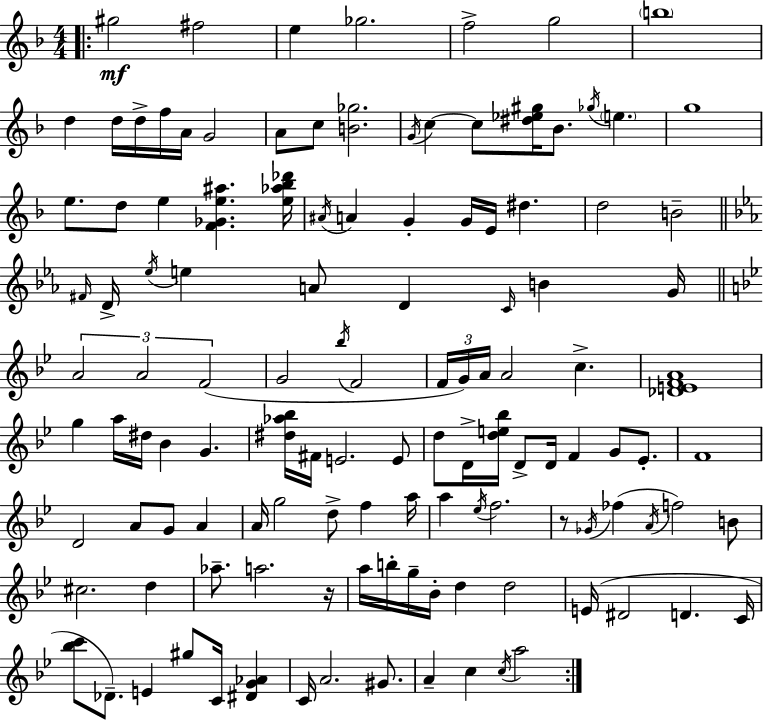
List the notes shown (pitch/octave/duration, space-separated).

G#5/h F#5/h E5/q Gb5/h. F5/h G5/h B5/w D5/q D5/s D5/s F5/s A4/s G4/h A4/e C5/e [B4,Gb5]/h. {G4/s} C5/q C5/e [D#5,Eb5,G#5]/s Bb4/e. {Gb5/s} E5/q. G5/w E5/e. D5/e E5/q [F4,Gb4,E5,A#5]/q. [E5,Ab5,Bb5,Db6]/s {A#4/s} A4/q G4/q G4/s E4/s D#5/q. D5/h B4/h {F#4/s} D4/s {Eb5/s} E5/q A4/e D4/q {C4/s} B4/q G4/s 3(A4/h A4/h F4/h) G4/h {Bb5/s} F4/h 3(F4/s G4/s A4/s) A4/h C5/q. [Db4,E4,F4,A4]/w G5/q A5/s D#5/s Bb4/q G4/q. [D#5,Ab5,Bb5]/s F#4/s E4/h. E4/e D5/e D4/s [D5,E5,Bb5]/s D4/e D4/s F4/q G4/e Eb4/e. F4/w D4/h A4/e G4/e A4/q A4/s G5/h D5/e F5/q A5/s A5/q {Eb5/s} F5/h. R/e {Gb4/s} Fb5/q {A4/s} F5/h B4/e C#5/h. D5/q Ab5/e. A5/h. R/s A5/s B5/s G5/s Bb4/s D5/q D5/h E4/s D#4/h D4/q. C4/s [Bb5,C6]/e Db4/e. E4/q G#5/e C4/s [D#4,G4,Ab4]/q C4/s A4/h. G#4/e. A4/q C5/q {C5/s} A5/h